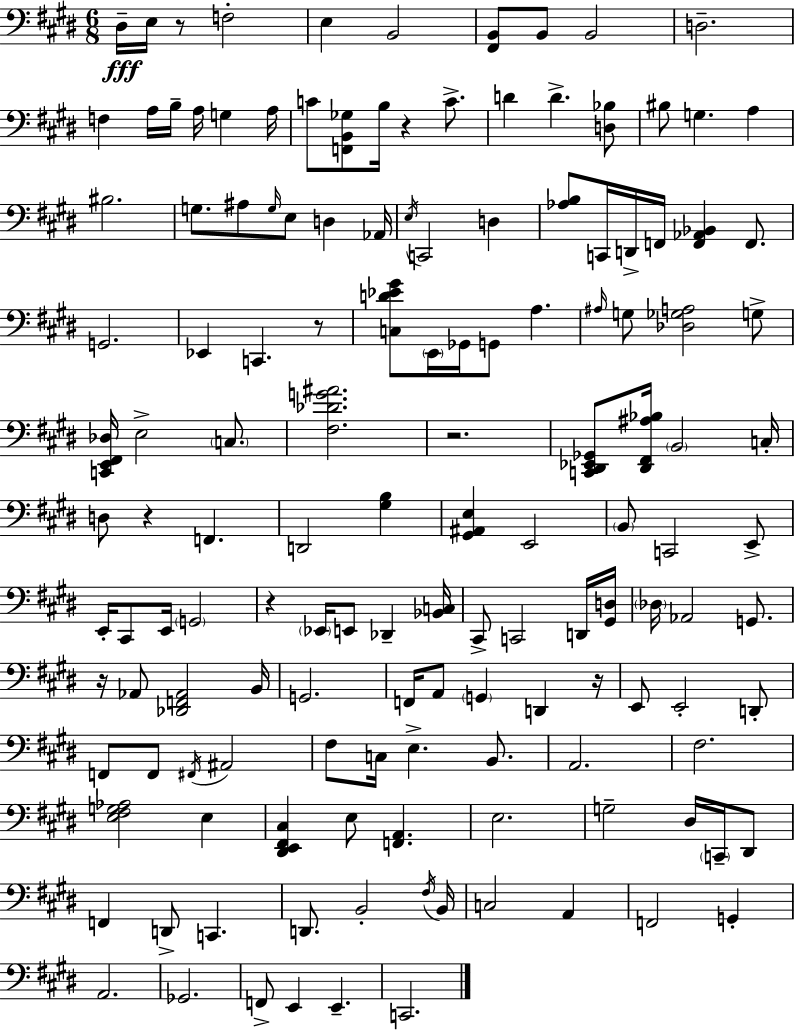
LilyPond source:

{
  \clef bass
  \numericTimeSignature
  \time 6/8
  \key e \major
  dis16--\fff e16 r8 f2-. | e4 b,2 | <fis, b,>8 b,8 b,2 | d2.-- | \break f4 a16 b16-- a16 g4 a16 | c'8 <f, b, ges>8 b16 r4 c'8.-> | d'4 d'4.-> <d bes>8 | bis8 g4. a4 | \break bis2. | g8. ais8 \grace { g16 } e8 d4 aes,16 | \acciaccatura { e16 } c,2 d4 | <aes b>8 c,16 d,16-> f,16 <f, aes, bes,>4 f,8. | \break g,2. | ees,4 c,4. r8 | <c d' ees' gis'>8 \parenthesize e,16 ges,16 g,8 a4. | \grace { ais16 } g8 <des ges a>2 g8-> | \break <c, e, fis, des>16 e2-> \parenthesize c8. | <fis des' g' ais'>2. | r2. | <c, dis, ees, ges,>8 <dis, fis, ais bes>16 \parenthesize b,2 c16-. | \break d8 r4 f,4. | d,2 <gis b>4 | <gis, ais, e>4 e,2 | \parenthesize b,8 c,2 e,8-> | \break e,16-. cis,8 e,16 \parenthesize g,2 | r4 \parenthesize ees,16 e,8 des,4-- <bes, c>16 | cis,8-> c,2 d,16 <gis, d>16 | \parenthesize des16 aes,2 g,8. | \break r16 aes,8 <des, f, aes,>2 b,16 | g,2. | f,16 a,8 \parenthesize g,4 d,4 r16 | e,8 e,2-. d,8-. | \break f,8 f,8 \acciaccatura { fis,16 } ais,2 | fis8 c16 e4.-> b,8. | a,2. | fis2. | \break <e fis g aes>2 e4 | <dis, e, fis, cis>4 e8 <f, a,>4. | e2. | g2-- dis16 \parenthesize c,16-- dis,8 | \break f,4 d,8-> c,4. | d,8. b,2-. \acciaccatura { fis16 } b,16 | c2 a,4 | f,2 g,4-. | \break a,2. | ges,2. | f,8-> e,4 e,4.-- | c,2. | \break \bar "|."
}